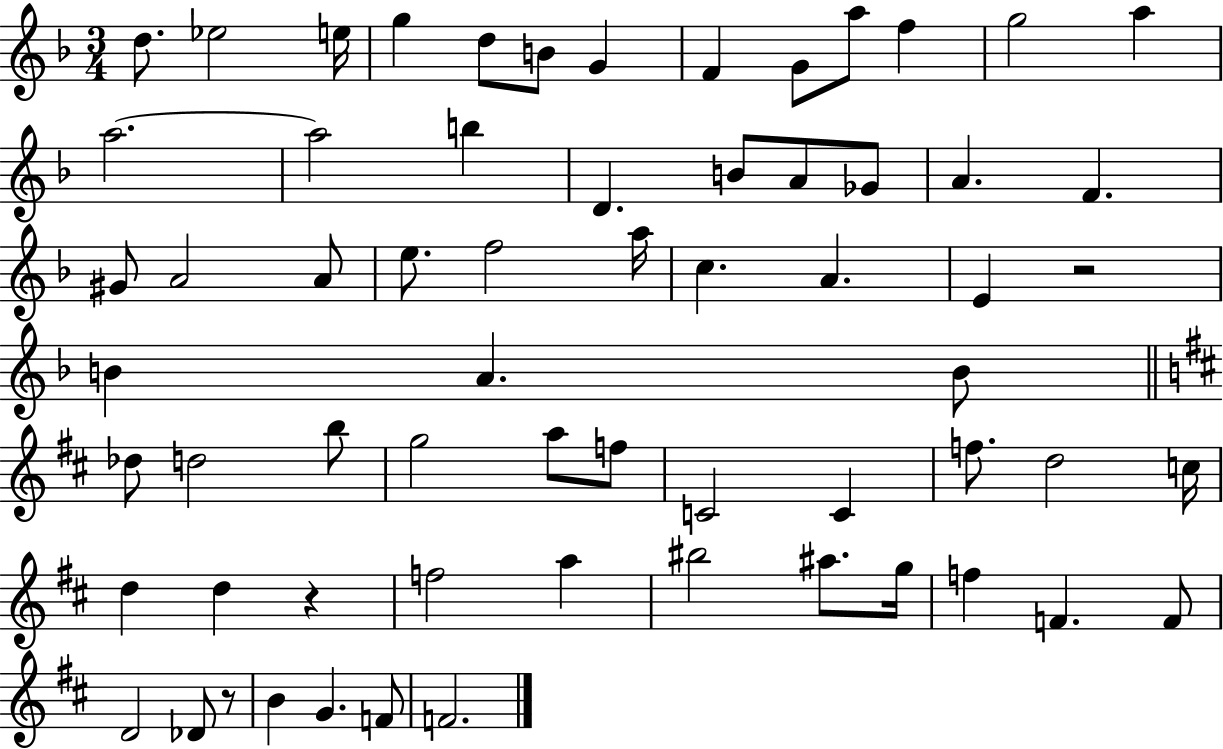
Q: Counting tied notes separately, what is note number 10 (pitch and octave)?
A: A5